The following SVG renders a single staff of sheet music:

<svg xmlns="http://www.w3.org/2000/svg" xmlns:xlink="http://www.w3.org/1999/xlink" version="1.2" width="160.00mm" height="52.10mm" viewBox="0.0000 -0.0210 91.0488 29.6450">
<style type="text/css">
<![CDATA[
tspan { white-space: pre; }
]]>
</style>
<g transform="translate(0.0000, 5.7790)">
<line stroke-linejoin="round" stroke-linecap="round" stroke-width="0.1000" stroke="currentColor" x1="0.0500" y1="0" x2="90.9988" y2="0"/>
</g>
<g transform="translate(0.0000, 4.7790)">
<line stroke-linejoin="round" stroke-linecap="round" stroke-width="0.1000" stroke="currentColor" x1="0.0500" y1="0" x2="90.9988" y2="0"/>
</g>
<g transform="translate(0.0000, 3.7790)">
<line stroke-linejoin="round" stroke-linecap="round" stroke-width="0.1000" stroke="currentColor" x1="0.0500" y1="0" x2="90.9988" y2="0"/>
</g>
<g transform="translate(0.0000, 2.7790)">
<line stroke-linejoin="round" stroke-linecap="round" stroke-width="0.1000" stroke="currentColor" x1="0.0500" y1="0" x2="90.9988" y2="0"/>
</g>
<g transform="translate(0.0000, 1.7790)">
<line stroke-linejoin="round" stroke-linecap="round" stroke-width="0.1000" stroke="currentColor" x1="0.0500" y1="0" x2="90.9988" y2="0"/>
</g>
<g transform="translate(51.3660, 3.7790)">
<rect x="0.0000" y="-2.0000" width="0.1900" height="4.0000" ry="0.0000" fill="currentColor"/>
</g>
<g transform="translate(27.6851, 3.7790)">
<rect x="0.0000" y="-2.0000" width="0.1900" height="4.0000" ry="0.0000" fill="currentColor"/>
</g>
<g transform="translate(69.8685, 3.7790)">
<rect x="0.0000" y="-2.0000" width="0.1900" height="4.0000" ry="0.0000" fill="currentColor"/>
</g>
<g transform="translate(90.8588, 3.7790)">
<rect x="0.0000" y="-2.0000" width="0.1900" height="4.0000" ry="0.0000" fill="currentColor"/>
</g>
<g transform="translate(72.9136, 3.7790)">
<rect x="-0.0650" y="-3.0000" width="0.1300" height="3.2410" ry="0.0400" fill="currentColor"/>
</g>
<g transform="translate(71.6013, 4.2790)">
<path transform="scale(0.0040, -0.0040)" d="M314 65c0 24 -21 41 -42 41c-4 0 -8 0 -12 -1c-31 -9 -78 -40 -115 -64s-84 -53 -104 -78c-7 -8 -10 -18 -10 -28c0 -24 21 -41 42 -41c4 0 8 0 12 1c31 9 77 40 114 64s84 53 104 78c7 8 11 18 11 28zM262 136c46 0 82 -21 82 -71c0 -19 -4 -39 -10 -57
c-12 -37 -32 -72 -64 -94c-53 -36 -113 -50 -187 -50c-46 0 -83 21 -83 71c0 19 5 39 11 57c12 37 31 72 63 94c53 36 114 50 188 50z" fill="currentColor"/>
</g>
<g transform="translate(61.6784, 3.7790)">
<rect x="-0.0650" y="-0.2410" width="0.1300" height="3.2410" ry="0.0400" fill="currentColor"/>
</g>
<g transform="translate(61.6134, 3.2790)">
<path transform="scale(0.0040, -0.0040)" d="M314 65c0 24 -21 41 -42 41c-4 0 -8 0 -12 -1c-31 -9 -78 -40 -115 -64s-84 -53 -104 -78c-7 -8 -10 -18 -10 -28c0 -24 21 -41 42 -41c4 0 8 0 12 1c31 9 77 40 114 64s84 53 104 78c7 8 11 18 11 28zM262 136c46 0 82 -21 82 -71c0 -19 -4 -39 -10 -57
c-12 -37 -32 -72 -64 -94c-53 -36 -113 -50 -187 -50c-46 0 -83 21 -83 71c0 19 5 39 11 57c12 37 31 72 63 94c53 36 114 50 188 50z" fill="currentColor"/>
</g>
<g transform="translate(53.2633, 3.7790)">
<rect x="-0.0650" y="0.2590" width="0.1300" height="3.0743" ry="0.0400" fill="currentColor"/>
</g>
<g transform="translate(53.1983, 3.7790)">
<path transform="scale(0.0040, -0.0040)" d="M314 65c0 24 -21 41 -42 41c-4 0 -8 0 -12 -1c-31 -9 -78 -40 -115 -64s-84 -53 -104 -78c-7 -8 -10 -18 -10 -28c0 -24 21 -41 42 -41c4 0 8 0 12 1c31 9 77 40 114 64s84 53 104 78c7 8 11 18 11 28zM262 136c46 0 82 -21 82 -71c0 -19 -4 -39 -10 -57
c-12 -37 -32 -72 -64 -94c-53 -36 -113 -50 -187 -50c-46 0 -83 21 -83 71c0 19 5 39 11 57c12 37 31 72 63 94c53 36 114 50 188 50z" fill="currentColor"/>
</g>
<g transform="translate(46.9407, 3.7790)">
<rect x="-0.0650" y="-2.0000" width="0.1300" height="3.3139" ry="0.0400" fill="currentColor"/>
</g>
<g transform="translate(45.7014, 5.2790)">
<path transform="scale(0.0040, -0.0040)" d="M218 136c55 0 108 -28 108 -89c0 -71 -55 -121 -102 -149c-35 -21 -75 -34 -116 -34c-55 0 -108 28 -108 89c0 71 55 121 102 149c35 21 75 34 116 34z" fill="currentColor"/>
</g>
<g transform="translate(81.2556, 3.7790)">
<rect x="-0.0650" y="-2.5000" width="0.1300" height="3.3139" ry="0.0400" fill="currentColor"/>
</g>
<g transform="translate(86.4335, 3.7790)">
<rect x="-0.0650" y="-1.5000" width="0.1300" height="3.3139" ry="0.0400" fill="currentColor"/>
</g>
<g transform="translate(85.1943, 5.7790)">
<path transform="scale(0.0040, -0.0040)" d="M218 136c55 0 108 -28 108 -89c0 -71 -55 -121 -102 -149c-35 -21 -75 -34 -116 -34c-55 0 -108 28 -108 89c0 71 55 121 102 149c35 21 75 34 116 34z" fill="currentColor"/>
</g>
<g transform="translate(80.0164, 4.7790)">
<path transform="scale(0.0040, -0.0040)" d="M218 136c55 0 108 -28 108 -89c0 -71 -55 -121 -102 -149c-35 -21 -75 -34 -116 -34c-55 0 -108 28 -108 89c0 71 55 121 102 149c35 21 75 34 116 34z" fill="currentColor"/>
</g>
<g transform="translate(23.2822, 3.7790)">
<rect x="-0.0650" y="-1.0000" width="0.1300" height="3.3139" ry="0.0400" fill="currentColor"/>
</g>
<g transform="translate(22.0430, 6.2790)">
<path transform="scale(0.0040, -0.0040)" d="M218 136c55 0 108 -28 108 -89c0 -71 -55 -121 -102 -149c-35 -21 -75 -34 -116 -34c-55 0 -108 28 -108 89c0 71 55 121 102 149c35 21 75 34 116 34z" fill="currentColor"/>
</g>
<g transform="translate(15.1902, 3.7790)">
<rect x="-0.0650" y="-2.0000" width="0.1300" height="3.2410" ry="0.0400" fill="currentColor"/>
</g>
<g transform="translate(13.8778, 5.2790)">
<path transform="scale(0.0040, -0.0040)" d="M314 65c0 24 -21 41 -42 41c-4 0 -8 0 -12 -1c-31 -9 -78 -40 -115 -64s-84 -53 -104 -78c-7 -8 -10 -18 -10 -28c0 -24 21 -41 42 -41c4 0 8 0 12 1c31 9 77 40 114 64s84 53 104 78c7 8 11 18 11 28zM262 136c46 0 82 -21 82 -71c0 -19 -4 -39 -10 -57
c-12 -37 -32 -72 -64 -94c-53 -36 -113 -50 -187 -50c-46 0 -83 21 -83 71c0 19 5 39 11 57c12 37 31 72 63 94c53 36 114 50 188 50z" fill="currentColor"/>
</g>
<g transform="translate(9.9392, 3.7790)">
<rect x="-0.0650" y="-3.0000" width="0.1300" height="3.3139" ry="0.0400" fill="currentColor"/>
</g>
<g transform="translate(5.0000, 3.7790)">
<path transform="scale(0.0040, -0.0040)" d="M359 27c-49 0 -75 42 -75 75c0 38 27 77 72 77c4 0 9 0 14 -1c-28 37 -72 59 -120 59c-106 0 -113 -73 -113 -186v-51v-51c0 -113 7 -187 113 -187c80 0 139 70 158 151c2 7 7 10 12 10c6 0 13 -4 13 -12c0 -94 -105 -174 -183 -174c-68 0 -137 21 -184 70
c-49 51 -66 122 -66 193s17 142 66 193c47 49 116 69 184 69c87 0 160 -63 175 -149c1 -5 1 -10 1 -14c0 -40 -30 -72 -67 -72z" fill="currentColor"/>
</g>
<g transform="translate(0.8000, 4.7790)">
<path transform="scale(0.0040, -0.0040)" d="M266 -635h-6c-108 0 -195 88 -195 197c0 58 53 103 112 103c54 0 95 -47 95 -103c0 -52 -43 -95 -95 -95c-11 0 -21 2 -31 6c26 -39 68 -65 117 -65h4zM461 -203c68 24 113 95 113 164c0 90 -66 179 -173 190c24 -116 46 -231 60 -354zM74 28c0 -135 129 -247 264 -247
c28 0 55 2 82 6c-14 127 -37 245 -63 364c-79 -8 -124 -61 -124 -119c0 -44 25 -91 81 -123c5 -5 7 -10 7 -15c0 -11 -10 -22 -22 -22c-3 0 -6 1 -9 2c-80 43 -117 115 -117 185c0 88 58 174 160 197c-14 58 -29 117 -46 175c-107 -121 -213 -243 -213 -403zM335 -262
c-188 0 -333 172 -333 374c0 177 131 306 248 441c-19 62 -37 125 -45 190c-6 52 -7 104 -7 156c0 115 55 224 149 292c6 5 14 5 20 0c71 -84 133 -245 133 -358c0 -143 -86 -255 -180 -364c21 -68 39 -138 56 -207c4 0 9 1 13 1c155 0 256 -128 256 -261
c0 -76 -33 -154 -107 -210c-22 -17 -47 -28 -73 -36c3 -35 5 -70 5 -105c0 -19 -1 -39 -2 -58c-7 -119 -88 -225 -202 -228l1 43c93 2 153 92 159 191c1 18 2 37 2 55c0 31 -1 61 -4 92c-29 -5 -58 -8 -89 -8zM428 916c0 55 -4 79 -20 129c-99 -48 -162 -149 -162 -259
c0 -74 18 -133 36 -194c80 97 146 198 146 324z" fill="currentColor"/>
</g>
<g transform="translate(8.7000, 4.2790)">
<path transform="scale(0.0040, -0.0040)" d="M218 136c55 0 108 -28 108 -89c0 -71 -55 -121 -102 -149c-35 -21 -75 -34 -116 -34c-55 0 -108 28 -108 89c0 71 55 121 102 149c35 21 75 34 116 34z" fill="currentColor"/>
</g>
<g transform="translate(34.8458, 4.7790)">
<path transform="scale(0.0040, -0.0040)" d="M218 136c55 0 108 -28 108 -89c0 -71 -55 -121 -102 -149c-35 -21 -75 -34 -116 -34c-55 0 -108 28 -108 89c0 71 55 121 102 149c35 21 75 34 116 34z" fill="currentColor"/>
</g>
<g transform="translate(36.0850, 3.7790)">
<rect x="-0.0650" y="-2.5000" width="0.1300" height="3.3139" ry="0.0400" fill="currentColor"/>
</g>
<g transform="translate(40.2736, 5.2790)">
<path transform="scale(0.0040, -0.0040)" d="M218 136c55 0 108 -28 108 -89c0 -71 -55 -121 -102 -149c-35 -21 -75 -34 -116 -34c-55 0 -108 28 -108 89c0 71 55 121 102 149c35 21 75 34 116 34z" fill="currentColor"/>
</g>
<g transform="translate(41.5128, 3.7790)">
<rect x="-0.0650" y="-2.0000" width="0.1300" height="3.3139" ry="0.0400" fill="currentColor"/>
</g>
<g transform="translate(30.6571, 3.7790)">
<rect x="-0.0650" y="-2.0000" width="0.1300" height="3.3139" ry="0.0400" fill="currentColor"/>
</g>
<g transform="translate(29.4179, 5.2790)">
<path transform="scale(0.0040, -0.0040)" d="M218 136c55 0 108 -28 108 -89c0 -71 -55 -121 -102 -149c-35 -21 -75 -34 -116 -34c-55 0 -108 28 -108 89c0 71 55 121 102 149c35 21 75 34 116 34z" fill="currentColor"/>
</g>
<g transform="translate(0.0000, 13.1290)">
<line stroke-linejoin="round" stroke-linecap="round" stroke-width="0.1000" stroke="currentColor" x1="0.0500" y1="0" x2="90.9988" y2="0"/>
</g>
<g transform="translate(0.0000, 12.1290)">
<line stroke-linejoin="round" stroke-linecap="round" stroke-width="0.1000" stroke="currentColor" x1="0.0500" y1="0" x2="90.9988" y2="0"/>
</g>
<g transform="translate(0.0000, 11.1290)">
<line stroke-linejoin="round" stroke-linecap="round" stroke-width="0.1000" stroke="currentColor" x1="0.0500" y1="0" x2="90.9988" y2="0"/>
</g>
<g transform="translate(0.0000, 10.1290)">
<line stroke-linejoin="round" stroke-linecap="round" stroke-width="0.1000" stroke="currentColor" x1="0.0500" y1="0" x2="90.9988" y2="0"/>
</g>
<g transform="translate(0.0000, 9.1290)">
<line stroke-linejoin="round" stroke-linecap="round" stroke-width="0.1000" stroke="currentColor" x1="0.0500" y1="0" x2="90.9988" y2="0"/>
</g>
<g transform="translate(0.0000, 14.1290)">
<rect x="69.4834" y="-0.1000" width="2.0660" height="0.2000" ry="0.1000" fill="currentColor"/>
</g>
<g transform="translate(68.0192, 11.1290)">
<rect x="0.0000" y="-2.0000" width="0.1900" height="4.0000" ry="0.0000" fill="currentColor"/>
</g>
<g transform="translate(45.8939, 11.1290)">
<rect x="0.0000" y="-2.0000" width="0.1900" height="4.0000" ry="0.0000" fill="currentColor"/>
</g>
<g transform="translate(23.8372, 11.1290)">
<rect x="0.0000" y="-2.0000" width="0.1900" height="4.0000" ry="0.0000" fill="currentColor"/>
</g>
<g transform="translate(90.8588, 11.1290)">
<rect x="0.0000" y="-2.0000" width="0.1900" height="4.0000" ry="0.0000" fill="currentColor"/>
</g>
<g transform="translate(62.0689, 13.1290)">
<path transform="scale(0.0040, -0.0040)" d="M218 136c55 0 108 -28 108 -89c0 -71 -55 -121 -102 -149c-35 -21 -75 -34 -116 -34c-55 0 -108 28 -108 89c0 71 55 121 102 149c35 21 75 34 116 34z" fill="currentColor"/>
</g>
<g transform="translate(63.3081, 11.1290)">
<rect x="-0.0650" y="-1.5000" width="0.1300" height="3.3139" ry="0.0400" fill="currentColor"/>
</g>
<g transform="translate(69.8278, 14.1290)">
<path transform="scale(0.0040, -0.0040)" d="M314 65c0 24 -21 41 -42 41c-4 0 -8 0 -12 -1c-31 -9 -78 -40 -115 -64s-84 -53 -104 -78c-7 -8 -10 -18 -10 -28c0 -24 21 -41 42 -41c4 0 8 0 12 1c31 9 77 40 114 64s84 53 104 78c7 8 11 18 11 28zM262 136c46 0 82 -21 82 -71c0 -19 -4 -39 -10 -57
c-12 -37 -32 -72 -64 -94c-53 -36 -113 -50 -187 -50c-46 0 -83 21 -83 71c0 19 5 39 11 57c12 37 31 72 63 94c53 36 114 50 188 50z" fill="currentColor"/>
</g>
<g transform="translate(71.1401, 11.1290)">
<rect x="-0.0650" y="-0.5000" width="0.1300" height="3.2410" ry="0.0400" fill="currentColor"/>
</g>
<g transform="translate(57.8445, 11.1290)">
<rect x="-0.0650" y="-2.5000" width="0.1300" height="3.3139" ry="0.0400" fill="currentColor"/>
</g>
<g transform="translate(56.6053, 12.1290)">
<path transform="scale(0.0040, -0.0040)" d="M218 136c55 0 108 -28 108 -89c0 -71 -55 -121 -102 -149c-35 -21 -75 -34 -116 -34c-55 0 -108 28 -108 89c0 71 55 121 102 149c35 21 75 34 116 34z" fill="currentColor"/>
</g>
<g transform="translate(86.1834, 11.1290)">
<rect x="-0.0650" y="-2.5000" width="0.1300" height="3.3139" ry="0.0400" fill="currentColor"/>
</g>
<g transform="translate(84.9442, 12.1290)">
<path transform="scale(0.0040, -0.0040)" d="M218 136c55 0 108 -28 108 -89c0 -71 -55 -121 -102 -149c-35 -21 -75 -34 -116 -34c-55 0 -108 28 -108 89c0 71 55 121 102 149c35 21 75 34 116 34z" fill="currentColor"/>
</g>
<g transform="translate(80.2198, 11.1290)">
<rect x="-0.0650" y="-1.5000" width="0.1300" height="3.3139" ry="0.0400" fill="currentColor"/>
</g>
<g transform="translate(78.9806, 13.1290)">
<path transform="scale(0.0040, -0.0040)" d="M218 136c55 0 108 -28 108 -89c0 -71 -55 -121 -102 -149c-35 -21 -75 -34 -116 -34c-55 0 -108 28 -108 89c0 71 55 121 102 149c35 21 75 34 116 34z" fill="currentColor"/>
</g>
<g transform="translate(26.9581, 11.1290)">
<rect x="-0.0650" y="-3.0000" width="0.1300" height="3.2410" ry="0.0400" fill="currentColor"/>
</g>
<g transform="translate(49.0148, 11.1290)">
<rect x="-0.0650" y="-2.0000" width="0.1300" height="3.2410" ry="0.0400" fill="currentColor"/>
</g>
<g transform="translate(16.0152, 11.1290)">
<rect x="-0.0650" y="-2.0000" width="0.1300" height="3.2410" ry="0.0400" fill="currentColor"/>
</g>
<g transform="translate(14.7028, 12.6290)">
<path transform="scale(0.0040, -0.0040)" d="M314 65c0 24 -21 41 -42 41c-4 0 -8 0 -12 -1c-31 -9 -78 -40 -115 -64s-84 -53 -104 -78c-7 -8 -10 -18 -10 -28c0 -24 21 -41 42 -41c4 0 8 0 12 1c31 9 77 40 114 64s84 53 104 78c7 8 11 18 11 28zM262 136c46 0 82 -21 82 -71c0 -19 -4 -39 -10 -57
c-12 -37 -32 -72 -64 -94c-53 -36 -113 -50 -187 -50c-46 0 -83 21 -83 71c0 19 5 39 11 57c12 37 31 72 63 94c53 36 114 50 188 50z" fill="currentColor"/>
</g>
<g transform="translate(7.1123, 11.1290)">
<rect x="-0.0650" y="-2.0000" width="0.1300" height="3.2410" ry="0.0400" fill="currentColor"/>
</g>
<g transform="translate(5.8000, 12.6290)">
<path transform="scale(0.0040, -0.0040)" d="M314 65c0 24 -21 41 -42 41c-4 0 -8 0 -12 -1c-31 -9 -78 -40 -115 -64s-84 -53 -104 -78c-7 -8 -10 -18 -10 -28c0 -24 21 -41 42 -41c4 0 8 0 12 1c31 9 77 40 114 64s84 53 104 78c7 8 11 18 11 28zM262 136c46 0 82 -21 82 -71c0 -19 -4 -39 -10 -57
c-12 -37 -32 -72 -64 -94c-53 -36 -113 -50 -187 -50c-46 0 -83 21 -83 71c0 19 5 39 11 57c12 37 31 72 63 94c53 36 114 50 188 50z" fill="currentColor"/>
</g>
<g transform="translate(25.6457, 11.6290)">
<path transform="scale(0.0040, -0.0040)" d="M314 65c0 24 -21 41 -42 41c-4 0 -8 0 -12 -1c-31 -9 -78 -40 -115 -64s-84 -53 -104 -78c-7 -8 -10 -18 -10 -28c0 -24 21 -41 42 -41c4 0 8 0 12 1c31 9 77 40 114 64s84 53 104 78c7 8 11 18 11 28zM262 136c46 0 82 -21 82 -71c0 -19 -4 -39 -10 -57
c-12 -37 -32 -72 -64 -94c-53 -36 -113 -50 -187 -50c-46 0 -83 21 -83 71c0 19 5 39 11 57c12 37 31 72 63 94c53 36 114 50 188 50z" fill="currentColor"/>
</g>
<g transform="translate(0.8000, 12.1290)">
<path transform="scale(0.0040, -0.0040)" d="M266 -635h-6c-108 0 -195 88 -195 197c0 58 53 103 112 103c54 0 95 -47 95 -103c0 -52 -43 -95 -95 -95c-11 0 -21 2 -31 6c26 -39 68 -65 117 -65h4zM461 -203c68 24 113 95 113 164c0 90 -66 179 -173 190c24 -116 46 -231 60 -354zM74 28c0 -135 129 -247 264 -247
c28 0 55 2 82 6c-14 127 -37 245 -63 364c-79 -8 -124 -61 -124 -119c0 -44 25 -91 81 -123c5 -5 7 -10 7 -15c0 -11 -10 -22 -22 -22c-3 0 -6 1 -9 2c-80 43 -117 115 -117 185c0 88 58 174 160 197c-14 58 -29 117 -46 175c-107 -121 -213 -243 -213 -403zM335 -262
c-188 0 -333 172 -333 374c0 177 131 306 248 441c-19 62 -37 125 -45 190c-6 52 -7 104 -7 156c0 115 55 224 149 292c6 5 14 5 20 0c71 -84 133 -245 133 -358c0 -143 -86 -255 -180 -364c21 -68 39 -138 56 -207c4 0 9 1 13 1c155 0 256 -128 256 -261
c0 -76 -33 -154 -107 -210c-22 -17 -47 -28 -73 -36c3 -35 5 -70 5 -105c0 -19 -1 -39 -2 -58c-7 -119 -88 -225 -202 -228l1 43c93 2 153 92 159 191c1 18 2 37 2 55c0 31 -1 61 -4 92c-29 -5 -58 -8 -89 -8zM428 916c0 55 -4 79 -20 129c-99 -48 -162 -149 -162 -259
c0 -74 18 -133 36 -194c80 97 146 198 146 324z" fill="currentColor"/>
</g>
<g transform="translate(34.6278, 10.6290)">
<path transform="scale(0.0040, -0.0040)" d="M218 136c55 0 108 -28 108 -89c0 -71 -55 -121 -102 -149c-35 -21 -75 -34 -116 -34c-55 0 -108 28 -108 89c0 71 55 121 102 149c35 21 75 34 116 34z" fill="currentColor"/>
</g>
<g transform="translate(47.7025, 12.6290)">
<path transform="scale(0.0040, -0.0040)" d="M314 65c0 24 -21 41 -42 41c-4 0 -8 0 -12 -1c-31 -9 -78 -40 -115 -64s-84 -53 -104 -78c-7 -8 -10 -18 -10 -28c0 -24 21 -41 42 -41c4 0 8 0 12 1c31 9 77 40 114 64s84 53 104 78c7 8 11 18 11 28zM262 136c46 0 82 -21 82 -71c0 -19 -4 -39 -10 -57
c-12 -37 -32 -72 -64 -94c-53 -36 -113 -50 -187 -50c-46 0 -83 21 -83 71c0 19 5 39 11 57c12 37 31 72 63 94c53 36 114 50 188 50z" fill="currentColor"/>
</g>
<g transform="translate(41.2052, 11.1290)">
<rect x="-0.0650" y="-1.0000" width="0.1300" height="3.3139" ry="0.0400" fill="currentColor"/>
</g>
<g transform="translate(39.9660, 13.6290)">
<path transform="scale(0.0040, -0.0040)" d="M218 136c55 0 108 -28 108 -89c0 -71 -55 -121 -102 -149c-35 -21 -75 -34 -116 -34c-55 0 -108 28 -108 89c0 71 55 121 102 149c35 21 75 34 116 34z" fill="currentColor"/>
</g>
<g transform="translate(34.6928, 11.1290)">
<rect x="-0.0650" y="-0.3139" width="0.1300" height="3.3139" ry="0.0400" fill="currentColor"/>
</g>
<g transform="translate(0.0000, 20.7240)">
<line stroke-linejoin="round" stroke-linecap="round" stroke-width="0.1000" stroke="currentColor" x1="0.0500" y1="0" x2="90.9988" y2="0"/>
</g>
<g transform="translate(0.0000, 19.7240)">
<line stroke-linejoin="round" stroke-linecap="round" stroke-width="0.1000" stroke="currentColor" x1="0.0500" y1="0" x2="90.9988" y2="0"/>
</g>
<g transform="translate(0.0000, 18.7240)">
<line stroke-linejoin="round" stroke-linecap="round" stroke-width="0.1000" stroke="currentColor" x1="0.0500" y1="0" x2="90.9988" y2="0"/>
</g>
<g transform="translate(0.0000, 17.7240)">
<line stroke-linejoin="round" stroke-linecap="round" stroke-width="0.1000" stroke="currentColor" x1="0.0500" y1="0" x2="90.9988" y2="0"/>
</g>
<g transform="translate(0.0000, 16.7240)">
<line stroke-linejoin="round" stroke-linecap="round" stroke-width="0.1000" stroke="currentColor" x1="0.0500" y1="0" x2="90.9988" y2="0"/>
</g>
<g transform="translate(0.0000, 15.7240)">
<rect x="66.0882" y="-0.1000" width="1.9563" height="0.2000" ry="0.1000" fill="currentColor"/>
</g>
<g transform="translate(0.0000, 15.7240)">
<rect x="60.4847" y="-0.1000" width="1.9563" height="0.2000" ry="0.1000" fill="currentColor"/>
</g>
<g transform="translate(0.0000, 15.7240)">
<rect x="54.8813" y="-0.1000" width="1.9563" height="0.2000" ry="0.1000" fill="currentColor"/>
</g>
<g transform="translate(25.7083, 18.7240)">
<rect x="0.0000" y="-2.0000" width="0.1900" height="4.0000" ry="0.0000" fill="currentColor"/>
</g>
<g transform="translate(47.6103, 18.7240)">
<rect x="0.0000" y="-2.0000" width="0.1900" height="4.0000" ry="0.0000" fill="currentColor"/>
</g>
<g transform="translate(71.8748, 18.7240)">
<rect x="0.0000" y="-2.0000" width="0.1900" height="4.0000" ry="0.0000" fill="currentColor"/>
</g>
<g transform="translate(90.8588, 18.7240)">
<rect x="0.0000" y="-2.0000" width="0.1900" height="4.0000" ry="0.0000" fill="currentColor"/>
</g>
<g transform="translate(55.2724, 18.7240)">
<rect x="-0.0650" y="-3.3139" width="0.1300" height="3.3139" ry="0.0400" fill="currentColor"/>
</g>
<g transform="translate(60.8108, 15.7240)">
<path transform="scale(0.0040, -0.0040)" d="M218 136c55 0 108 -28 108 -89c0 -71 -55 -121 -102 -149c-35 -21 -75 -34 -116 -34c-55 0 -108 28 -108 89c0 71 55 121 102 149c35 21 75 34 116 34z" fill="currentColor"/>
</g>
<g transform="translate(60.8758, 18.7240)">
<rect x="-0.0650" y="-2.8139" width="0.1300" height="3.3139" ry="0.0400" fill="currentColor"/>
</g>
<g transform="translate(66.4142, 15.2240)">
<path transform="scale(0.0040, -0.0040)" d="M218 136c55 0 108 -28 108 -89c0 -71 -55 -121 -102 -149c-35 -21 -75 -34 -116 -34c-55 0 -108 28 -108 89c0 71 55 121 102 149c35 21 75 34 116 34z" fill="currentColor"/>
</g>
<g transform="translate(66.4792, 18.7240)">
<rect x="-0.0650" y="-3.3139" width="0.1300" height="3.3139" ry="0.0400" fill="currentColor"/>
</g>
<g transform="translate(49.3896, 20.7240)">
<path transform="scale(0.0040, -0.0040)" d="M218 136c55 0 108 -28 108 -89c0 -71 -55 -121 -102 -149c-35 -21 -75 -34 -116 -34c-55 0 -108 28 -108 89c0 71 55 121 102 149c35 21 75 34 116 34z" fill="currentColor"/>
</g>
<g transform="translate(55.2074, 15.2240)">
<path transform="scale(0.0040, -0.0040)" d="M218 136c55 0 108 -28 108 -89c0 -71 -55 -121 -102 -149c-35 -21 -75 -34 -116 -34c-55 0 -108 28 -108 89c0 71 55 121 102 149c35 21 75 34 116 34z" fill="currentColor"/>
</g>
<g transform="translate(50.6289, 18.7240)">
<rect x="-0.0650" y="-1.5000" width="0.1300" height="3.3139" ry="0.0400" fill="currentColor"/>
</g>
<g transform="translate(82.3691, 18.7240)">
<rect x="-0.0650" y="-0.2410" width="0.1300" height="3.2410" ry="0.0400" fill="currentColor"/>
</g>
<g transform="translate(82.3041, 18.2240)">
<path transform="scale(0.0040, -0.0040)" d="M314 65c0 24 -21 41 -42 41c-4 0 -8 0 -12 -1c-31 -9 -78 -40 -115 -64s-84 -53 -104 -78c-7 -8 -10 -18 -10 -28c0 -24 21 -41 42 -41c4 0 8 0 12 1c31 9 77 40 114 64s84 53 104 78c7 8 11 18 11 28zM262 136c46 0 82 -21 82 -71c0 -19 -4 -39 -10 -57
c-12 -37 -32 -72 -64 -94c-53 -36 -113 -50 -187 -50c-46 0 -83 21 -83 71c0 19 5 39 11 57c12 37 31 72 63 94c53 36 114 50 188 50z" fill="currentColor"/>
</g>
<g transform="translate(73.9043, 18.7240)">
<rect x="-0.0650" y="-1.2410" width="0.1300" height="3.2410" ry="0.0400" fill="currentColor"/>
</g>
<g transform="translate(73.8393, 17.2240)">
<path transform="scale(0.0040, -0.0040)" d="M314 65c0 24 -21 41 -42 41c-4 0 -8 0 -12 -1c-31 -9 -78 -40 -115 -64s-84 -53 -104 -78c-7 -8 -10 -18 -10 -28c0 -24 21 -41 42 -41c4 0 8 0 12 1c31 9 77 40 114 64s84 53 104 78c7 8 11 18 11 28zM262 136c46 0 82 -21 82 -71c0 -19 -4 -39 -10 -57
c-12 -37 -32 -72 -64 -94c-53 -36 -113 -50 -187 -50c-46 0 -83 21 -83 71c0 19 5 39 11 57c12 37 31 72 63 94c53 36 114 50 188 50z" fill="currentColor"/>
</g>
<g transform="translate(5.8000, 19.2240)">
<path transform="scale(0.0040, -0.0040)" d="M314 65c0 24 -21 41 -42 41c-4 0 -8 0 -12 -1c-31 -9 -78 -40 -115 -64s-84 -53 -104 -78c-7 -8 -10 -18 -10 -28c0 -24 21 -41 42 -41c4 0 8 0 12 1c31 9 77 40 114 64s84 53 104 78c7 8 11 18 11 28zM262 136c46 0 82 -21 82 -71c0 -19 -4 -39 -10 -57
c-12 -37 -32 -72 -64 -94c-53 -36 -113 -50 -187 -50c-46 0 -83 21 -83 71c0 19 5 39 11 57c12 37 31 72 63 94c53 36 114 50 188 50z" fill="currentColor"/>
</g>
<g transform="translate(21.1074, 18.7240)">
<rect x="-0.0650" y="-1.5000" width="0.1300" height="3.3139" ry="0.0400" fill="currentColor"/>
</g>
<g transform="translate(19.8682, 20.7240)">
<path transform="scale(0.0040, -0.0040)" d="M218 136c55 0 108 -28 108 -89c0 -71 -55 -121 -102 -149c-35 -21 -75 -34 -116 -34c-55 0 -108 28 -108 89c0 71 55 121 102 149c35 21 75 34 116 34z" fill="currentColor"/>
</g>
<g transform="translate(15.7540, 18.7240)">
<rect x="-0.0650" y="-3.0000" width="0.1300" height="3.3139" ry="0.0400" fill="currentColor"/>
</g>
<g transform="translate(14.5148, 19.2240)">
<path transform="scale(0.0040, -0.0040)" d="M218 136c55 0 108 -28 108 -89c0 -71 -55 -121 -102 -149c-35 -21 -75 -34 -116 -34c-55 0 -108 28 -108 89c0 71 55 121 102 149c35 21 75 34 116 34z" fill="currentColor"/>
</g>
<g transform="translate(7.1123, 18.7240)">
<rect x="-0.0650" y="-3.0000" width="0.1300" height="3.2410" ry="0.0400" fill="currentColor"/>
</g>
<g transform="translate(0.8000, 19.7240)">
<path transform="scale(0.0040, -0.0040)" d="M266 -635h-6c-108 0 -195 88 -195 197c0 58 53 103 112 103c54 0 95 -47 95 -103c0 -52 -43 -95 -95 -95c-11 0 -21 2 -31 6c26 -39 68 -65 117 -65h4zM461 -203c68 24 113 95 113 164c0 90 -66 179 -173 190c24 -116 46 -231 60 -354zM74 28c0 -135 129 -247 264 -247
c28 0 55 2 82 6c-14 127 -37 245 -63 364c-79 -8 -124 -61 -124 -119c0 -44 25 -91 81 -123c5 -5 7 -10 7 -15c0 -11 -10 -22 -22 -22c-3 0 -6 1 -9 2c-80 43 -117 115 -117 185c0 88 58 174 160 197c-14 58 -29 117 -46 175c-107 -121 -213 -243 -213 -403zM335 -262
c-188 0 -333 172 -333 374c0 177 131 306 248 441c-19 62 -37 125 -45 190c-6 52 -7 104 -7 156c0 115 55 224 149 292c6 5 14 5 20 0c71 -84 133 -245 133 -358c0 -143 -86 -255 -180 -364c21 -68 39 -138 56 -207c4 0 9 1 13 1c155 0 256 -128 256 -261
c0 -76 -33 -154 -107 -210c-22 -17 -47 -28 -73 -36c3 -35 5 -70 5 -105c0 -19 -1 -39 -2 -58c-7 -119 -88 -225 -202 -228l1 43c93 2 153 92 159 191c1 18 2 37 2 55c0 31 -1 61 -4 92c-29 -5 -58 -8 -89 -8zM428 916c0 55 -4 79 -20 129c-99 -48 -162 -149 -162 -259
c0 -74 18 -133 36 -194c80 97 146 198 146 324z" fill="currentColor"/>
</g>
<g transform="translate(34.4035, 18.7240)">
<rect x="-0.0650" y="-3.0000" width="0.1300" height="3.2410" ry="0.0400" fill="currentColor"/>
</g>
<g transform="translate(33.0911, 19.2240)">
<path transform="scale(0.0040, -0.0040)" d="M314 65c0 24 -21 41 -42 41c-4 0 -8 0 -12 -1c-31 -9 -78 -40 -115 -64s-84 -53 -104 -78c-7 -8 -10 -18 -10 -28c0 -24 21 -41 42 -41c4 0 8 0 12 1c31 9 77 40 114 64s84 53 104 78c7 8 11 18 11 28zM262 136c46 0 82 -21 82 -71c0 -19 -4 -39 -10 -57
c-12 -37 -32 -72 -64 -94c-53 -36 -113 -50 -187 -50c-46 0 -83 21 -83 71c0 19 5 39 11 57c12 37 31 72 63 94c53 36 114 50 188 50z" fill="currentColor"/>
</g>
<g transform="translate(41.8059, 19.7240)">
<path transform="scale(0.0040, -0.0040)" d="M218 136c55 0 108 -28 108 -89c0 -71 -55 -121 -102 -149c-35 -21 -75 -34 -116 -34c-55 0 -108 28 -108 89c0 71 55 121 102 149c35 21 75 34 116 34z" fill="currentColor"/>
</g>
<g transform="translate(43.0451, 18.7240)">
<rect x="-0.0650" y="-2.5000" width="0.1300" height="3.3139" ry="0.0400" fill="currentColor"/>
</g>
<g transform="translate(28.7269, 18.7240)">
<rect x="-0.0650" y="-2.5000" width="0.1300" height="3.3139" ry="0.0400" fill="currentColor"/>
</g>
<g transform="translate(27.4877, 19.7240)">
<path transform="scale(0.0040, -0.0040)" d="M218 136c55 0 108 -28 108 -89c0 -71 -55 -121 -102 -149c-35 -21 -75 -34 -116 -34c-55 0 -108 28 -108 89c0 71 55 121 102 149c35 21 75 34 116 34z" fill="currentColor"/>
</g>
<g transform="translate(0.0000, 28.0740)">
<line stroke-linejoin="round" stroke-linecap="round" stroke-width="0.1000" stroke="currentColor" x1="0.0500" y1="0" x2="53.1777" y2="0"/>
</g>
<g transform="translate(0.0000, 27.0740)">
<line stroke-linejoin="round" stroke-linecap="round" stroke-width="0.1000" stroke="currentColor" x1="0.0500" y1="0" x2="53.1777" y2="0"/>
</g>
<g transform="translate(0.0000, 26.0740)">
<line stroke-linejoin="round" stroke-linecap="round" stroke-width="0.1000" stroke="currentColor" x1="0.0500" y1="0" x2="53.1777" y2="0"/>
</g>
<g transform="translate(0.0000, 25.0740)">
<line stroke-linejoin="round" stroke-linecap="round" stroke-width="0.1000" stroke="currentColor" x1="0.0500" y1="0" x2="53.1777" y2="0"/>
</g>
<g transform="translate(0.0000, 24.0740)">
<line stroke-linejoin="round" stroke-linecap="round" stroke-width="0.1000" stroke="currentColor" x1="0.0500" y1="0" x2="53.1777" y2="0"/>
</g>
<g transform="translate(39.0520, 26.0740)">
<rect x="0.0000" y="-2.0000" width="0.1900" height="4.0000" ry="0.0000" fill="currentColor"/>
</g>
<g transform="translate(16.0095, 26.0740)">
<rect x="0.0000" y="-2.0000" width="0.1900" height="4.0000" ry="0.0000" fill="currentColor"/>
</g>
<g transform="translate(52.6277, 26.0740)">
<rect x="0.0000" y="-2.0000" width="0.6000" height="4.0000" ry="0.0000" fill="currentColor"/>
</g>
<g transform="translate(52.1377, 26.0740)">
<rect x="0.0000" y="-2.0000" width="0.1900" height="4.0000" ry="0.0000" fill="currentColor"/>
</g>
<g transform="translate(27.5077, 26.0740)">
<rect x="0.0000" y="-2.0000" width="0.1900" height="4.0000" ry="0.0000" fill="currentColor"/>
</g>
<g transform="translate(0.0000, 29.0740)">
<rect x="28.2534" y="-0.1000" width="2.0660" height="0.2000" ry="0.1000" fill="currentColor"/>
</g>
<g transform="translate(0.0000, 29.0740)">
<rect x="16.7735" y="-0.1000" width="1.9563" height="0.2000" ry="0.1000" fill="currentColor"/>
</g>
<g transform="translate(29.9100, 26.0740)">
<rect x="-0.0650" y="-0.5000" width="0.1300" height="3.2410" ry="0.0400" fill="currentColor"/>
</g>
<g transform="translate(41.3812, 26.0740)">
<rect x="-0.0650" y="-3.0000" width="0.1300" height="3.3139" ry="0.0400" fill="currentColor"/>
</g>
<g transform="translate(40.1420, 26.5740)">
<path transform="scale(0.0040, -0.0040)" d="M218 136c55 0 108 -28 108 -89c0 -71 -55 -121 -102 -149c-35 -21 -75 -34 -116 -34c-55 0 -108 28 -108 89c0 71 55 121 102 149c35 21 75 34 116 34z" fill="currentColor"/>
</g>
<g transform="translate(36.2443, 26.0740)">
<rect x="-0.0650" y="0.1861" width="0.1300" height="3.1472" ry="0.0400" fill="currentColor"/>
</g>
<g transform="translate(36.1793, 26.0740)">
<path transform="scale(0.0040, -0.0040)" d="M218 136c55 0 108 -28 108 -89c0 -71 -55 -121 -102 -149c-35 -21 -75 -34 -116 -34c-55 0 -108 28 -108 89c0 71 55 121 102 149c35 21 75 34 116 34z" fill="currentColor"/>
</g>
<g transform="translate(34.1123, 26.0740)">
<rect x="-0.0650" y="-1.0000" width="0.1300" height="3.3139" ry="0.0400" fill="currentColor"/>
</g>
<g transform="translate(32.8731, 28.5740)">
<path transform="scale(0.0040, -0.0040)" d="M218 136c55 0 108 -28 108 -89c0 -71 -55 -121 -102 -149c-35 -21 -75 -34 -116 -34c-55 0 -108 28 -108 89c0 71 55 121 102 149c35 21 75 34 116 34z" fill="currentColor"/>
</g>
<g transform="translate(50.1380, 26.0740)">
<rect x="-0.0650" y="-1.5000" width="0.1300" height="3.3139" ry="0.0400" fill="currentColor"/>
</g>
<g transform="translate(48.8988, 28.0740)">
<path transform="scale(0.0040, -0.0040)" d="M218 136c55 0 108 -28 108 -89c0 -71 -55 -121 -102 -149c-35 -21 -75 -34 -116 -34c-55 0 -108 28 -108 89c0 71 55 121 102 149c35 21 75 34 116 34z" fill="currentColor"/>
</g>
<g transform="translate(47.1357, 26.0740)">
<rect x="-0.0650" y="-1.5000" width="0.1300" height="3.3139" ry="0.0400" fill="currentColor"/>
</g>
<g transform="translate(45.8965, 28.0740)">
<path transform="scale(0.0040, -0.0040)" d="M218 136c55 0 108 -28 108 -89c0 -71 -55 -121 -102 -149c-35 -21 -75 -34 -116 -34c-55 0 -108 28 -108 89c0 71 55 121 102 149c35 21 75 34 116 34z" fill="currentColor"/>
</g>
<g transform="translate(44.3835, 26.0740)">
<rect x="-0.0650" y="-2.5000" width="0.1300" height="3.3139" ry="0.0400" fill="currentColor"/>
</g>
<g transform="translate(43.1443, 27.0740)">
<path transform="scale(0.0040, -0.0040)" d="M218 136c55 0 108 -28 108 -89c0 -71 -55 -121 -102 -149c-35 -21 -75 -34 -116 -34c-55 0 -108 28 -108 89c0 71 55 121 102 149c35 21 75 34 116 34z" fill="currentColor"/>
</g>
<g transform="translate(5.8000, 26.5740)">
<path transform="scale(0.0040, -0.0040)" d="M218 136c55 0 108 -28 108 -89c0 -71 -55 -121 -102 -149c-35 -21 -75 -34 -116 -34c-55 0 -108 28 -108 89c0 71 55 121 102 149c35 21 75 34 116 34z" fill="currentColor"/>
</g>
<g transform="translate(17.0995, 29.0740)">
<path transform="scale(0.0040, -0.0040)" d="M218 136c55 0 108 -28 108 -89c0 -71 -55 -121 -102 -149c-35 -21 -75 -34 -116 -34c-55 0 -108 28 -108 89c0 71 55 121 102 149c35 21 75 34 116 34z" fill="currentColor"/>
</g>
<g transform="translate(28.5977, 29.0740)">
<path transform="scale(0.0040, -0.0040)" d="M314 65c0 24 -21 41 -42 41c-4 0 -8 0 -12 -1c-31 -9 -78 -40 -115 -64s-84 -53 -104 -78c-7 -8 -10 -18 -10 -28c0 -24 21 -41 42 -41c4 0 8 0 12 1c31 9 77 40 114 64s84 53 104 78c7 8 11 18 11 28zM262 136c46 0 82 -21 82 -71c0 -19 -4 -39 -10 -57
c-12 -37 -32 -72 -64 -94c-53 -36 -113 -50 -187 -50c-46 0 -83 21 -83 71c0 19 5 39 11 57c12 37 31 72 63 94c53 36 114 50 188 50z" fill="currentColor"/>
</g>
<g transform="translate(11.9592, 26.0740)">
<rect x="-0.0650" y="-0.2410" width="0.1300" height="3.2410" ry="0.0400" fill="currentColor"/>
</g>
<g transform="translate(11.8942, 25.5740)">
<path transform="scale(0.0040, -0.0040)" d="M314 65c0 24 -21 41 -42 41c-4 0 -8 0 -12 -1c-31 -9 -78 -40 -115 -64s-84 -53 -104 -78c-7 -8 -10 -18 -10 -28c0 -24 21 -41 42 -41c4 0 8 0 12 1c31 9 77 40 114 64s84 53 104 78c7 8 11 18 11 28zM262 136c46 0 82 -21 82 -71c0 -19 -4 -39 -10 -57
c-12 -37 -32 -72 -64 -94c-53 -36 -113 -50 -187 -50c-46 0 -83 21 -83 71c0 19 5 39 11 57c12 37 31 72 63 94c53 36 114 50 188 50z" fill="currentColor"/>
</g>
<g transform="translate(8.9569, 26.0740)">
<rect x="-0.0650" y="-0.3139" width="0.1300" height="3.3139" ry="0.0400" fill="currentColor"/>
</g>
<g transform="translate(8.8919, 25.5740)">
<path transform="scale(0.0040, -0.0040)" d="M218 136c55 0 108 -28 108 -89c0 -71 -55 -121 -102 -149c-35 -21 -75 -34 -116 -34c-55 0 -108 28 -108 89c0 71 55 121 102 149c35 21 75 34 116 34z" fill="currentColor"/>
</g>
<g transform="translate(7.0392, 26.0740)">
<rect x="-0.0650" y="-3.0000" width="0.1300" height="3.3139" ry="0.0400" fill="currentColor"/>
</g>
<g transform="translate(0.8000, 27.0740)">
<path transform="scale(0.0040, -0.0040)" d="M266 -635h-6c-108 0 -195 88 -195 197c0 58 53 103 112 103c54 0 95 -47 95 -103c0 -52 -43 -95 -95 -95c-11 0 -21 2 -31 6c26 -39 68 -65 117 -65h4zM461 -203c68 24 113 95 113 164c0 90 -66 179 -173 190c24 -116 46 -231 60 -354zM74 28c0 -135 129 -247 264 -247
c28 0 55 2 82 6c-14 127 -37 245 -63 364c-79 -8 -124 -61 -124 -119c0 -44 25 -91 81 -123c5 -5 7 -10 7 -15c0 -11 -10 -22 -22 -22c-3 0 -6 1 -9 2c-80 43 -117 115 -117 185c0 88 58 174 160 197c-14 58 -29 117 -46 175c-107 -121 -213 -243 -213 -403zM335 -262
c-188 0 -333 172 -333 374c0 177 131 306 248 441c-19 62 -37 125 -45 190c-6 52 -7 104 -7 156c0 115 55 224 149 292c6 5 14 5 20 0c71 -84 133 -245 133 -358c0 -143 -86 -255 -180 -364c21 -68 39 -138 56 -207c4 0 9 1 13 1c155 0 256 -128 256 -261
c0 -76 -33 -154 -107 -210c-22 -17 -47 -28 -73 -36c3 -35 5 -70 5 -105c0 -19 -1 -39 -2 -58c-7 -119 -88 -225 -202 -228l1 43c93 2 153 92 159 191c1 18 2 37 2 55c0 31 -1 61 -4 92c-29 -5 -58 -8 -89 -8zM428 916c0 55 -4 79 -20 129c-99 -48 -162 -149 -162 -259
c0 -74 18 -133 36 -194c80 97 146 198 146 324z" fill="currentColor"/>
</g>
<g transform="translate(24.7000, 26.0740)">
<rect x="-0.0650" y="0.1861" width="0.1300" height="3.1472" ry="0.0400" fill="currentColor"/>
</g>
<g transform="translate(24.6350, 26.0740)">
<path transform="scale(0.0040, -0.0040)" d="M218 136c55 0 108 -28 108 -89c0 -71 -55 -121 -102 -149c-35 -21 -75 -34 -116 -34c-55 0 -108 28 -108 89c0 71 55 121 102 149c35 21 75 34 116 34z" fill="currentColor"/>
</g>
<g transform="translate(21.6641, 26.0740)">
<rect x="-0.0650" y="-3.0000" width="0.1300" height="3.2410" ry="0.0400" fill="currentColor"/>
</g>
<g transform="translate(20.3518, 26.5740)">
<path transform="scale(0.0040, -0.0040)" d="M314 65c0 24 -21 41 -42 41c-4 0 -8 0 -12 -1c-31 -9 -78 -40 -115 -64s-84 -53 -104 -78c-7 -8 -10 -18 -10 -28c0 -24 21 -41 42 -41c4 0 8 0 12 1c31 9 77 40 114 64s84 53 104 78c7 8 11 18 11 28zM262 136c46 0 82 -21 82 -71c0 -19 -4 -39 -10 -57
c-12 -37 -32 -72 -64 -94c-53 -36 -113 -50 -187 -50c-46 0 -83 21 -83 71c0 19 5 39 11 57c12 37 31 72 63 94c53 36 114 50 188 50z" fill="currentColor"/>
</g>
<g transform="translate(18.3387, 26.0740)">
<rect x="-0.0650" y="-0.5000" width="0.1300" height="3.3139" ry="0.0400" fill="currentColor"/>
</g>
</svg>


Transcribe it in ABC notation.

X:1
T:
M:C
L:1/8
K:C
A2 F4 D2 | F2 G2 F2 F2 | B4 c4 | A4 G2 E2 |
F4 F4 | A4 c2 D2 | F4 G2 E2 | C4 E2 G2 |
A4 A2 E2 | G2 A4 G2 | E2 b2 a2 b2 | e4 c4 |
A2 c2 c4 | C2 A4 B2 | C4 D2 B2 | A2 G2 E2 E2 |]